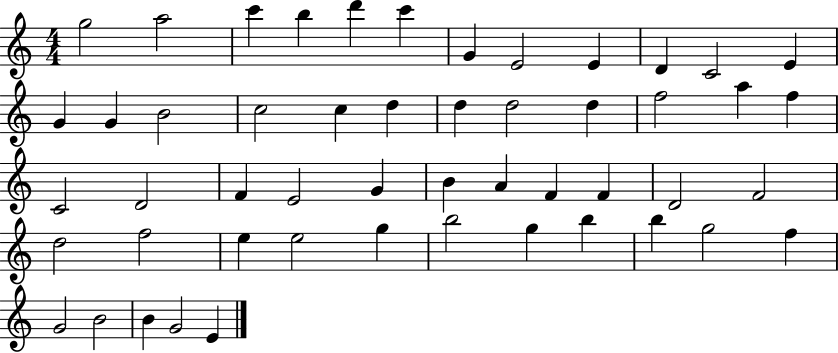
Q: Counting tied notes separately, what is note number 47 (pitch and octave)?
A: G4